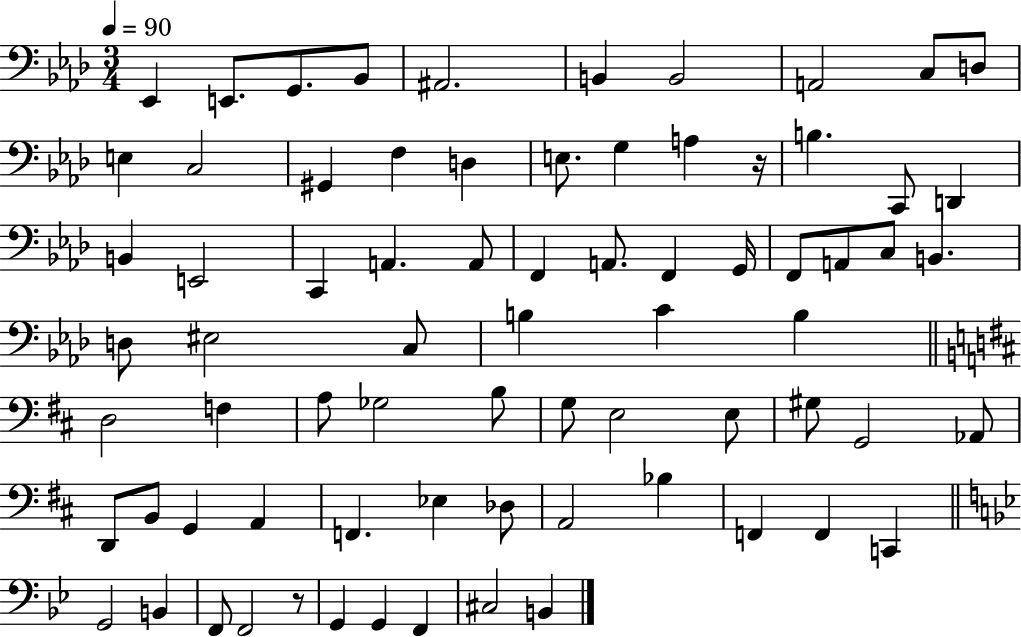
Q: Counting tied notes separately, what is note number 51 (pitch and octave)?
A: Ab2